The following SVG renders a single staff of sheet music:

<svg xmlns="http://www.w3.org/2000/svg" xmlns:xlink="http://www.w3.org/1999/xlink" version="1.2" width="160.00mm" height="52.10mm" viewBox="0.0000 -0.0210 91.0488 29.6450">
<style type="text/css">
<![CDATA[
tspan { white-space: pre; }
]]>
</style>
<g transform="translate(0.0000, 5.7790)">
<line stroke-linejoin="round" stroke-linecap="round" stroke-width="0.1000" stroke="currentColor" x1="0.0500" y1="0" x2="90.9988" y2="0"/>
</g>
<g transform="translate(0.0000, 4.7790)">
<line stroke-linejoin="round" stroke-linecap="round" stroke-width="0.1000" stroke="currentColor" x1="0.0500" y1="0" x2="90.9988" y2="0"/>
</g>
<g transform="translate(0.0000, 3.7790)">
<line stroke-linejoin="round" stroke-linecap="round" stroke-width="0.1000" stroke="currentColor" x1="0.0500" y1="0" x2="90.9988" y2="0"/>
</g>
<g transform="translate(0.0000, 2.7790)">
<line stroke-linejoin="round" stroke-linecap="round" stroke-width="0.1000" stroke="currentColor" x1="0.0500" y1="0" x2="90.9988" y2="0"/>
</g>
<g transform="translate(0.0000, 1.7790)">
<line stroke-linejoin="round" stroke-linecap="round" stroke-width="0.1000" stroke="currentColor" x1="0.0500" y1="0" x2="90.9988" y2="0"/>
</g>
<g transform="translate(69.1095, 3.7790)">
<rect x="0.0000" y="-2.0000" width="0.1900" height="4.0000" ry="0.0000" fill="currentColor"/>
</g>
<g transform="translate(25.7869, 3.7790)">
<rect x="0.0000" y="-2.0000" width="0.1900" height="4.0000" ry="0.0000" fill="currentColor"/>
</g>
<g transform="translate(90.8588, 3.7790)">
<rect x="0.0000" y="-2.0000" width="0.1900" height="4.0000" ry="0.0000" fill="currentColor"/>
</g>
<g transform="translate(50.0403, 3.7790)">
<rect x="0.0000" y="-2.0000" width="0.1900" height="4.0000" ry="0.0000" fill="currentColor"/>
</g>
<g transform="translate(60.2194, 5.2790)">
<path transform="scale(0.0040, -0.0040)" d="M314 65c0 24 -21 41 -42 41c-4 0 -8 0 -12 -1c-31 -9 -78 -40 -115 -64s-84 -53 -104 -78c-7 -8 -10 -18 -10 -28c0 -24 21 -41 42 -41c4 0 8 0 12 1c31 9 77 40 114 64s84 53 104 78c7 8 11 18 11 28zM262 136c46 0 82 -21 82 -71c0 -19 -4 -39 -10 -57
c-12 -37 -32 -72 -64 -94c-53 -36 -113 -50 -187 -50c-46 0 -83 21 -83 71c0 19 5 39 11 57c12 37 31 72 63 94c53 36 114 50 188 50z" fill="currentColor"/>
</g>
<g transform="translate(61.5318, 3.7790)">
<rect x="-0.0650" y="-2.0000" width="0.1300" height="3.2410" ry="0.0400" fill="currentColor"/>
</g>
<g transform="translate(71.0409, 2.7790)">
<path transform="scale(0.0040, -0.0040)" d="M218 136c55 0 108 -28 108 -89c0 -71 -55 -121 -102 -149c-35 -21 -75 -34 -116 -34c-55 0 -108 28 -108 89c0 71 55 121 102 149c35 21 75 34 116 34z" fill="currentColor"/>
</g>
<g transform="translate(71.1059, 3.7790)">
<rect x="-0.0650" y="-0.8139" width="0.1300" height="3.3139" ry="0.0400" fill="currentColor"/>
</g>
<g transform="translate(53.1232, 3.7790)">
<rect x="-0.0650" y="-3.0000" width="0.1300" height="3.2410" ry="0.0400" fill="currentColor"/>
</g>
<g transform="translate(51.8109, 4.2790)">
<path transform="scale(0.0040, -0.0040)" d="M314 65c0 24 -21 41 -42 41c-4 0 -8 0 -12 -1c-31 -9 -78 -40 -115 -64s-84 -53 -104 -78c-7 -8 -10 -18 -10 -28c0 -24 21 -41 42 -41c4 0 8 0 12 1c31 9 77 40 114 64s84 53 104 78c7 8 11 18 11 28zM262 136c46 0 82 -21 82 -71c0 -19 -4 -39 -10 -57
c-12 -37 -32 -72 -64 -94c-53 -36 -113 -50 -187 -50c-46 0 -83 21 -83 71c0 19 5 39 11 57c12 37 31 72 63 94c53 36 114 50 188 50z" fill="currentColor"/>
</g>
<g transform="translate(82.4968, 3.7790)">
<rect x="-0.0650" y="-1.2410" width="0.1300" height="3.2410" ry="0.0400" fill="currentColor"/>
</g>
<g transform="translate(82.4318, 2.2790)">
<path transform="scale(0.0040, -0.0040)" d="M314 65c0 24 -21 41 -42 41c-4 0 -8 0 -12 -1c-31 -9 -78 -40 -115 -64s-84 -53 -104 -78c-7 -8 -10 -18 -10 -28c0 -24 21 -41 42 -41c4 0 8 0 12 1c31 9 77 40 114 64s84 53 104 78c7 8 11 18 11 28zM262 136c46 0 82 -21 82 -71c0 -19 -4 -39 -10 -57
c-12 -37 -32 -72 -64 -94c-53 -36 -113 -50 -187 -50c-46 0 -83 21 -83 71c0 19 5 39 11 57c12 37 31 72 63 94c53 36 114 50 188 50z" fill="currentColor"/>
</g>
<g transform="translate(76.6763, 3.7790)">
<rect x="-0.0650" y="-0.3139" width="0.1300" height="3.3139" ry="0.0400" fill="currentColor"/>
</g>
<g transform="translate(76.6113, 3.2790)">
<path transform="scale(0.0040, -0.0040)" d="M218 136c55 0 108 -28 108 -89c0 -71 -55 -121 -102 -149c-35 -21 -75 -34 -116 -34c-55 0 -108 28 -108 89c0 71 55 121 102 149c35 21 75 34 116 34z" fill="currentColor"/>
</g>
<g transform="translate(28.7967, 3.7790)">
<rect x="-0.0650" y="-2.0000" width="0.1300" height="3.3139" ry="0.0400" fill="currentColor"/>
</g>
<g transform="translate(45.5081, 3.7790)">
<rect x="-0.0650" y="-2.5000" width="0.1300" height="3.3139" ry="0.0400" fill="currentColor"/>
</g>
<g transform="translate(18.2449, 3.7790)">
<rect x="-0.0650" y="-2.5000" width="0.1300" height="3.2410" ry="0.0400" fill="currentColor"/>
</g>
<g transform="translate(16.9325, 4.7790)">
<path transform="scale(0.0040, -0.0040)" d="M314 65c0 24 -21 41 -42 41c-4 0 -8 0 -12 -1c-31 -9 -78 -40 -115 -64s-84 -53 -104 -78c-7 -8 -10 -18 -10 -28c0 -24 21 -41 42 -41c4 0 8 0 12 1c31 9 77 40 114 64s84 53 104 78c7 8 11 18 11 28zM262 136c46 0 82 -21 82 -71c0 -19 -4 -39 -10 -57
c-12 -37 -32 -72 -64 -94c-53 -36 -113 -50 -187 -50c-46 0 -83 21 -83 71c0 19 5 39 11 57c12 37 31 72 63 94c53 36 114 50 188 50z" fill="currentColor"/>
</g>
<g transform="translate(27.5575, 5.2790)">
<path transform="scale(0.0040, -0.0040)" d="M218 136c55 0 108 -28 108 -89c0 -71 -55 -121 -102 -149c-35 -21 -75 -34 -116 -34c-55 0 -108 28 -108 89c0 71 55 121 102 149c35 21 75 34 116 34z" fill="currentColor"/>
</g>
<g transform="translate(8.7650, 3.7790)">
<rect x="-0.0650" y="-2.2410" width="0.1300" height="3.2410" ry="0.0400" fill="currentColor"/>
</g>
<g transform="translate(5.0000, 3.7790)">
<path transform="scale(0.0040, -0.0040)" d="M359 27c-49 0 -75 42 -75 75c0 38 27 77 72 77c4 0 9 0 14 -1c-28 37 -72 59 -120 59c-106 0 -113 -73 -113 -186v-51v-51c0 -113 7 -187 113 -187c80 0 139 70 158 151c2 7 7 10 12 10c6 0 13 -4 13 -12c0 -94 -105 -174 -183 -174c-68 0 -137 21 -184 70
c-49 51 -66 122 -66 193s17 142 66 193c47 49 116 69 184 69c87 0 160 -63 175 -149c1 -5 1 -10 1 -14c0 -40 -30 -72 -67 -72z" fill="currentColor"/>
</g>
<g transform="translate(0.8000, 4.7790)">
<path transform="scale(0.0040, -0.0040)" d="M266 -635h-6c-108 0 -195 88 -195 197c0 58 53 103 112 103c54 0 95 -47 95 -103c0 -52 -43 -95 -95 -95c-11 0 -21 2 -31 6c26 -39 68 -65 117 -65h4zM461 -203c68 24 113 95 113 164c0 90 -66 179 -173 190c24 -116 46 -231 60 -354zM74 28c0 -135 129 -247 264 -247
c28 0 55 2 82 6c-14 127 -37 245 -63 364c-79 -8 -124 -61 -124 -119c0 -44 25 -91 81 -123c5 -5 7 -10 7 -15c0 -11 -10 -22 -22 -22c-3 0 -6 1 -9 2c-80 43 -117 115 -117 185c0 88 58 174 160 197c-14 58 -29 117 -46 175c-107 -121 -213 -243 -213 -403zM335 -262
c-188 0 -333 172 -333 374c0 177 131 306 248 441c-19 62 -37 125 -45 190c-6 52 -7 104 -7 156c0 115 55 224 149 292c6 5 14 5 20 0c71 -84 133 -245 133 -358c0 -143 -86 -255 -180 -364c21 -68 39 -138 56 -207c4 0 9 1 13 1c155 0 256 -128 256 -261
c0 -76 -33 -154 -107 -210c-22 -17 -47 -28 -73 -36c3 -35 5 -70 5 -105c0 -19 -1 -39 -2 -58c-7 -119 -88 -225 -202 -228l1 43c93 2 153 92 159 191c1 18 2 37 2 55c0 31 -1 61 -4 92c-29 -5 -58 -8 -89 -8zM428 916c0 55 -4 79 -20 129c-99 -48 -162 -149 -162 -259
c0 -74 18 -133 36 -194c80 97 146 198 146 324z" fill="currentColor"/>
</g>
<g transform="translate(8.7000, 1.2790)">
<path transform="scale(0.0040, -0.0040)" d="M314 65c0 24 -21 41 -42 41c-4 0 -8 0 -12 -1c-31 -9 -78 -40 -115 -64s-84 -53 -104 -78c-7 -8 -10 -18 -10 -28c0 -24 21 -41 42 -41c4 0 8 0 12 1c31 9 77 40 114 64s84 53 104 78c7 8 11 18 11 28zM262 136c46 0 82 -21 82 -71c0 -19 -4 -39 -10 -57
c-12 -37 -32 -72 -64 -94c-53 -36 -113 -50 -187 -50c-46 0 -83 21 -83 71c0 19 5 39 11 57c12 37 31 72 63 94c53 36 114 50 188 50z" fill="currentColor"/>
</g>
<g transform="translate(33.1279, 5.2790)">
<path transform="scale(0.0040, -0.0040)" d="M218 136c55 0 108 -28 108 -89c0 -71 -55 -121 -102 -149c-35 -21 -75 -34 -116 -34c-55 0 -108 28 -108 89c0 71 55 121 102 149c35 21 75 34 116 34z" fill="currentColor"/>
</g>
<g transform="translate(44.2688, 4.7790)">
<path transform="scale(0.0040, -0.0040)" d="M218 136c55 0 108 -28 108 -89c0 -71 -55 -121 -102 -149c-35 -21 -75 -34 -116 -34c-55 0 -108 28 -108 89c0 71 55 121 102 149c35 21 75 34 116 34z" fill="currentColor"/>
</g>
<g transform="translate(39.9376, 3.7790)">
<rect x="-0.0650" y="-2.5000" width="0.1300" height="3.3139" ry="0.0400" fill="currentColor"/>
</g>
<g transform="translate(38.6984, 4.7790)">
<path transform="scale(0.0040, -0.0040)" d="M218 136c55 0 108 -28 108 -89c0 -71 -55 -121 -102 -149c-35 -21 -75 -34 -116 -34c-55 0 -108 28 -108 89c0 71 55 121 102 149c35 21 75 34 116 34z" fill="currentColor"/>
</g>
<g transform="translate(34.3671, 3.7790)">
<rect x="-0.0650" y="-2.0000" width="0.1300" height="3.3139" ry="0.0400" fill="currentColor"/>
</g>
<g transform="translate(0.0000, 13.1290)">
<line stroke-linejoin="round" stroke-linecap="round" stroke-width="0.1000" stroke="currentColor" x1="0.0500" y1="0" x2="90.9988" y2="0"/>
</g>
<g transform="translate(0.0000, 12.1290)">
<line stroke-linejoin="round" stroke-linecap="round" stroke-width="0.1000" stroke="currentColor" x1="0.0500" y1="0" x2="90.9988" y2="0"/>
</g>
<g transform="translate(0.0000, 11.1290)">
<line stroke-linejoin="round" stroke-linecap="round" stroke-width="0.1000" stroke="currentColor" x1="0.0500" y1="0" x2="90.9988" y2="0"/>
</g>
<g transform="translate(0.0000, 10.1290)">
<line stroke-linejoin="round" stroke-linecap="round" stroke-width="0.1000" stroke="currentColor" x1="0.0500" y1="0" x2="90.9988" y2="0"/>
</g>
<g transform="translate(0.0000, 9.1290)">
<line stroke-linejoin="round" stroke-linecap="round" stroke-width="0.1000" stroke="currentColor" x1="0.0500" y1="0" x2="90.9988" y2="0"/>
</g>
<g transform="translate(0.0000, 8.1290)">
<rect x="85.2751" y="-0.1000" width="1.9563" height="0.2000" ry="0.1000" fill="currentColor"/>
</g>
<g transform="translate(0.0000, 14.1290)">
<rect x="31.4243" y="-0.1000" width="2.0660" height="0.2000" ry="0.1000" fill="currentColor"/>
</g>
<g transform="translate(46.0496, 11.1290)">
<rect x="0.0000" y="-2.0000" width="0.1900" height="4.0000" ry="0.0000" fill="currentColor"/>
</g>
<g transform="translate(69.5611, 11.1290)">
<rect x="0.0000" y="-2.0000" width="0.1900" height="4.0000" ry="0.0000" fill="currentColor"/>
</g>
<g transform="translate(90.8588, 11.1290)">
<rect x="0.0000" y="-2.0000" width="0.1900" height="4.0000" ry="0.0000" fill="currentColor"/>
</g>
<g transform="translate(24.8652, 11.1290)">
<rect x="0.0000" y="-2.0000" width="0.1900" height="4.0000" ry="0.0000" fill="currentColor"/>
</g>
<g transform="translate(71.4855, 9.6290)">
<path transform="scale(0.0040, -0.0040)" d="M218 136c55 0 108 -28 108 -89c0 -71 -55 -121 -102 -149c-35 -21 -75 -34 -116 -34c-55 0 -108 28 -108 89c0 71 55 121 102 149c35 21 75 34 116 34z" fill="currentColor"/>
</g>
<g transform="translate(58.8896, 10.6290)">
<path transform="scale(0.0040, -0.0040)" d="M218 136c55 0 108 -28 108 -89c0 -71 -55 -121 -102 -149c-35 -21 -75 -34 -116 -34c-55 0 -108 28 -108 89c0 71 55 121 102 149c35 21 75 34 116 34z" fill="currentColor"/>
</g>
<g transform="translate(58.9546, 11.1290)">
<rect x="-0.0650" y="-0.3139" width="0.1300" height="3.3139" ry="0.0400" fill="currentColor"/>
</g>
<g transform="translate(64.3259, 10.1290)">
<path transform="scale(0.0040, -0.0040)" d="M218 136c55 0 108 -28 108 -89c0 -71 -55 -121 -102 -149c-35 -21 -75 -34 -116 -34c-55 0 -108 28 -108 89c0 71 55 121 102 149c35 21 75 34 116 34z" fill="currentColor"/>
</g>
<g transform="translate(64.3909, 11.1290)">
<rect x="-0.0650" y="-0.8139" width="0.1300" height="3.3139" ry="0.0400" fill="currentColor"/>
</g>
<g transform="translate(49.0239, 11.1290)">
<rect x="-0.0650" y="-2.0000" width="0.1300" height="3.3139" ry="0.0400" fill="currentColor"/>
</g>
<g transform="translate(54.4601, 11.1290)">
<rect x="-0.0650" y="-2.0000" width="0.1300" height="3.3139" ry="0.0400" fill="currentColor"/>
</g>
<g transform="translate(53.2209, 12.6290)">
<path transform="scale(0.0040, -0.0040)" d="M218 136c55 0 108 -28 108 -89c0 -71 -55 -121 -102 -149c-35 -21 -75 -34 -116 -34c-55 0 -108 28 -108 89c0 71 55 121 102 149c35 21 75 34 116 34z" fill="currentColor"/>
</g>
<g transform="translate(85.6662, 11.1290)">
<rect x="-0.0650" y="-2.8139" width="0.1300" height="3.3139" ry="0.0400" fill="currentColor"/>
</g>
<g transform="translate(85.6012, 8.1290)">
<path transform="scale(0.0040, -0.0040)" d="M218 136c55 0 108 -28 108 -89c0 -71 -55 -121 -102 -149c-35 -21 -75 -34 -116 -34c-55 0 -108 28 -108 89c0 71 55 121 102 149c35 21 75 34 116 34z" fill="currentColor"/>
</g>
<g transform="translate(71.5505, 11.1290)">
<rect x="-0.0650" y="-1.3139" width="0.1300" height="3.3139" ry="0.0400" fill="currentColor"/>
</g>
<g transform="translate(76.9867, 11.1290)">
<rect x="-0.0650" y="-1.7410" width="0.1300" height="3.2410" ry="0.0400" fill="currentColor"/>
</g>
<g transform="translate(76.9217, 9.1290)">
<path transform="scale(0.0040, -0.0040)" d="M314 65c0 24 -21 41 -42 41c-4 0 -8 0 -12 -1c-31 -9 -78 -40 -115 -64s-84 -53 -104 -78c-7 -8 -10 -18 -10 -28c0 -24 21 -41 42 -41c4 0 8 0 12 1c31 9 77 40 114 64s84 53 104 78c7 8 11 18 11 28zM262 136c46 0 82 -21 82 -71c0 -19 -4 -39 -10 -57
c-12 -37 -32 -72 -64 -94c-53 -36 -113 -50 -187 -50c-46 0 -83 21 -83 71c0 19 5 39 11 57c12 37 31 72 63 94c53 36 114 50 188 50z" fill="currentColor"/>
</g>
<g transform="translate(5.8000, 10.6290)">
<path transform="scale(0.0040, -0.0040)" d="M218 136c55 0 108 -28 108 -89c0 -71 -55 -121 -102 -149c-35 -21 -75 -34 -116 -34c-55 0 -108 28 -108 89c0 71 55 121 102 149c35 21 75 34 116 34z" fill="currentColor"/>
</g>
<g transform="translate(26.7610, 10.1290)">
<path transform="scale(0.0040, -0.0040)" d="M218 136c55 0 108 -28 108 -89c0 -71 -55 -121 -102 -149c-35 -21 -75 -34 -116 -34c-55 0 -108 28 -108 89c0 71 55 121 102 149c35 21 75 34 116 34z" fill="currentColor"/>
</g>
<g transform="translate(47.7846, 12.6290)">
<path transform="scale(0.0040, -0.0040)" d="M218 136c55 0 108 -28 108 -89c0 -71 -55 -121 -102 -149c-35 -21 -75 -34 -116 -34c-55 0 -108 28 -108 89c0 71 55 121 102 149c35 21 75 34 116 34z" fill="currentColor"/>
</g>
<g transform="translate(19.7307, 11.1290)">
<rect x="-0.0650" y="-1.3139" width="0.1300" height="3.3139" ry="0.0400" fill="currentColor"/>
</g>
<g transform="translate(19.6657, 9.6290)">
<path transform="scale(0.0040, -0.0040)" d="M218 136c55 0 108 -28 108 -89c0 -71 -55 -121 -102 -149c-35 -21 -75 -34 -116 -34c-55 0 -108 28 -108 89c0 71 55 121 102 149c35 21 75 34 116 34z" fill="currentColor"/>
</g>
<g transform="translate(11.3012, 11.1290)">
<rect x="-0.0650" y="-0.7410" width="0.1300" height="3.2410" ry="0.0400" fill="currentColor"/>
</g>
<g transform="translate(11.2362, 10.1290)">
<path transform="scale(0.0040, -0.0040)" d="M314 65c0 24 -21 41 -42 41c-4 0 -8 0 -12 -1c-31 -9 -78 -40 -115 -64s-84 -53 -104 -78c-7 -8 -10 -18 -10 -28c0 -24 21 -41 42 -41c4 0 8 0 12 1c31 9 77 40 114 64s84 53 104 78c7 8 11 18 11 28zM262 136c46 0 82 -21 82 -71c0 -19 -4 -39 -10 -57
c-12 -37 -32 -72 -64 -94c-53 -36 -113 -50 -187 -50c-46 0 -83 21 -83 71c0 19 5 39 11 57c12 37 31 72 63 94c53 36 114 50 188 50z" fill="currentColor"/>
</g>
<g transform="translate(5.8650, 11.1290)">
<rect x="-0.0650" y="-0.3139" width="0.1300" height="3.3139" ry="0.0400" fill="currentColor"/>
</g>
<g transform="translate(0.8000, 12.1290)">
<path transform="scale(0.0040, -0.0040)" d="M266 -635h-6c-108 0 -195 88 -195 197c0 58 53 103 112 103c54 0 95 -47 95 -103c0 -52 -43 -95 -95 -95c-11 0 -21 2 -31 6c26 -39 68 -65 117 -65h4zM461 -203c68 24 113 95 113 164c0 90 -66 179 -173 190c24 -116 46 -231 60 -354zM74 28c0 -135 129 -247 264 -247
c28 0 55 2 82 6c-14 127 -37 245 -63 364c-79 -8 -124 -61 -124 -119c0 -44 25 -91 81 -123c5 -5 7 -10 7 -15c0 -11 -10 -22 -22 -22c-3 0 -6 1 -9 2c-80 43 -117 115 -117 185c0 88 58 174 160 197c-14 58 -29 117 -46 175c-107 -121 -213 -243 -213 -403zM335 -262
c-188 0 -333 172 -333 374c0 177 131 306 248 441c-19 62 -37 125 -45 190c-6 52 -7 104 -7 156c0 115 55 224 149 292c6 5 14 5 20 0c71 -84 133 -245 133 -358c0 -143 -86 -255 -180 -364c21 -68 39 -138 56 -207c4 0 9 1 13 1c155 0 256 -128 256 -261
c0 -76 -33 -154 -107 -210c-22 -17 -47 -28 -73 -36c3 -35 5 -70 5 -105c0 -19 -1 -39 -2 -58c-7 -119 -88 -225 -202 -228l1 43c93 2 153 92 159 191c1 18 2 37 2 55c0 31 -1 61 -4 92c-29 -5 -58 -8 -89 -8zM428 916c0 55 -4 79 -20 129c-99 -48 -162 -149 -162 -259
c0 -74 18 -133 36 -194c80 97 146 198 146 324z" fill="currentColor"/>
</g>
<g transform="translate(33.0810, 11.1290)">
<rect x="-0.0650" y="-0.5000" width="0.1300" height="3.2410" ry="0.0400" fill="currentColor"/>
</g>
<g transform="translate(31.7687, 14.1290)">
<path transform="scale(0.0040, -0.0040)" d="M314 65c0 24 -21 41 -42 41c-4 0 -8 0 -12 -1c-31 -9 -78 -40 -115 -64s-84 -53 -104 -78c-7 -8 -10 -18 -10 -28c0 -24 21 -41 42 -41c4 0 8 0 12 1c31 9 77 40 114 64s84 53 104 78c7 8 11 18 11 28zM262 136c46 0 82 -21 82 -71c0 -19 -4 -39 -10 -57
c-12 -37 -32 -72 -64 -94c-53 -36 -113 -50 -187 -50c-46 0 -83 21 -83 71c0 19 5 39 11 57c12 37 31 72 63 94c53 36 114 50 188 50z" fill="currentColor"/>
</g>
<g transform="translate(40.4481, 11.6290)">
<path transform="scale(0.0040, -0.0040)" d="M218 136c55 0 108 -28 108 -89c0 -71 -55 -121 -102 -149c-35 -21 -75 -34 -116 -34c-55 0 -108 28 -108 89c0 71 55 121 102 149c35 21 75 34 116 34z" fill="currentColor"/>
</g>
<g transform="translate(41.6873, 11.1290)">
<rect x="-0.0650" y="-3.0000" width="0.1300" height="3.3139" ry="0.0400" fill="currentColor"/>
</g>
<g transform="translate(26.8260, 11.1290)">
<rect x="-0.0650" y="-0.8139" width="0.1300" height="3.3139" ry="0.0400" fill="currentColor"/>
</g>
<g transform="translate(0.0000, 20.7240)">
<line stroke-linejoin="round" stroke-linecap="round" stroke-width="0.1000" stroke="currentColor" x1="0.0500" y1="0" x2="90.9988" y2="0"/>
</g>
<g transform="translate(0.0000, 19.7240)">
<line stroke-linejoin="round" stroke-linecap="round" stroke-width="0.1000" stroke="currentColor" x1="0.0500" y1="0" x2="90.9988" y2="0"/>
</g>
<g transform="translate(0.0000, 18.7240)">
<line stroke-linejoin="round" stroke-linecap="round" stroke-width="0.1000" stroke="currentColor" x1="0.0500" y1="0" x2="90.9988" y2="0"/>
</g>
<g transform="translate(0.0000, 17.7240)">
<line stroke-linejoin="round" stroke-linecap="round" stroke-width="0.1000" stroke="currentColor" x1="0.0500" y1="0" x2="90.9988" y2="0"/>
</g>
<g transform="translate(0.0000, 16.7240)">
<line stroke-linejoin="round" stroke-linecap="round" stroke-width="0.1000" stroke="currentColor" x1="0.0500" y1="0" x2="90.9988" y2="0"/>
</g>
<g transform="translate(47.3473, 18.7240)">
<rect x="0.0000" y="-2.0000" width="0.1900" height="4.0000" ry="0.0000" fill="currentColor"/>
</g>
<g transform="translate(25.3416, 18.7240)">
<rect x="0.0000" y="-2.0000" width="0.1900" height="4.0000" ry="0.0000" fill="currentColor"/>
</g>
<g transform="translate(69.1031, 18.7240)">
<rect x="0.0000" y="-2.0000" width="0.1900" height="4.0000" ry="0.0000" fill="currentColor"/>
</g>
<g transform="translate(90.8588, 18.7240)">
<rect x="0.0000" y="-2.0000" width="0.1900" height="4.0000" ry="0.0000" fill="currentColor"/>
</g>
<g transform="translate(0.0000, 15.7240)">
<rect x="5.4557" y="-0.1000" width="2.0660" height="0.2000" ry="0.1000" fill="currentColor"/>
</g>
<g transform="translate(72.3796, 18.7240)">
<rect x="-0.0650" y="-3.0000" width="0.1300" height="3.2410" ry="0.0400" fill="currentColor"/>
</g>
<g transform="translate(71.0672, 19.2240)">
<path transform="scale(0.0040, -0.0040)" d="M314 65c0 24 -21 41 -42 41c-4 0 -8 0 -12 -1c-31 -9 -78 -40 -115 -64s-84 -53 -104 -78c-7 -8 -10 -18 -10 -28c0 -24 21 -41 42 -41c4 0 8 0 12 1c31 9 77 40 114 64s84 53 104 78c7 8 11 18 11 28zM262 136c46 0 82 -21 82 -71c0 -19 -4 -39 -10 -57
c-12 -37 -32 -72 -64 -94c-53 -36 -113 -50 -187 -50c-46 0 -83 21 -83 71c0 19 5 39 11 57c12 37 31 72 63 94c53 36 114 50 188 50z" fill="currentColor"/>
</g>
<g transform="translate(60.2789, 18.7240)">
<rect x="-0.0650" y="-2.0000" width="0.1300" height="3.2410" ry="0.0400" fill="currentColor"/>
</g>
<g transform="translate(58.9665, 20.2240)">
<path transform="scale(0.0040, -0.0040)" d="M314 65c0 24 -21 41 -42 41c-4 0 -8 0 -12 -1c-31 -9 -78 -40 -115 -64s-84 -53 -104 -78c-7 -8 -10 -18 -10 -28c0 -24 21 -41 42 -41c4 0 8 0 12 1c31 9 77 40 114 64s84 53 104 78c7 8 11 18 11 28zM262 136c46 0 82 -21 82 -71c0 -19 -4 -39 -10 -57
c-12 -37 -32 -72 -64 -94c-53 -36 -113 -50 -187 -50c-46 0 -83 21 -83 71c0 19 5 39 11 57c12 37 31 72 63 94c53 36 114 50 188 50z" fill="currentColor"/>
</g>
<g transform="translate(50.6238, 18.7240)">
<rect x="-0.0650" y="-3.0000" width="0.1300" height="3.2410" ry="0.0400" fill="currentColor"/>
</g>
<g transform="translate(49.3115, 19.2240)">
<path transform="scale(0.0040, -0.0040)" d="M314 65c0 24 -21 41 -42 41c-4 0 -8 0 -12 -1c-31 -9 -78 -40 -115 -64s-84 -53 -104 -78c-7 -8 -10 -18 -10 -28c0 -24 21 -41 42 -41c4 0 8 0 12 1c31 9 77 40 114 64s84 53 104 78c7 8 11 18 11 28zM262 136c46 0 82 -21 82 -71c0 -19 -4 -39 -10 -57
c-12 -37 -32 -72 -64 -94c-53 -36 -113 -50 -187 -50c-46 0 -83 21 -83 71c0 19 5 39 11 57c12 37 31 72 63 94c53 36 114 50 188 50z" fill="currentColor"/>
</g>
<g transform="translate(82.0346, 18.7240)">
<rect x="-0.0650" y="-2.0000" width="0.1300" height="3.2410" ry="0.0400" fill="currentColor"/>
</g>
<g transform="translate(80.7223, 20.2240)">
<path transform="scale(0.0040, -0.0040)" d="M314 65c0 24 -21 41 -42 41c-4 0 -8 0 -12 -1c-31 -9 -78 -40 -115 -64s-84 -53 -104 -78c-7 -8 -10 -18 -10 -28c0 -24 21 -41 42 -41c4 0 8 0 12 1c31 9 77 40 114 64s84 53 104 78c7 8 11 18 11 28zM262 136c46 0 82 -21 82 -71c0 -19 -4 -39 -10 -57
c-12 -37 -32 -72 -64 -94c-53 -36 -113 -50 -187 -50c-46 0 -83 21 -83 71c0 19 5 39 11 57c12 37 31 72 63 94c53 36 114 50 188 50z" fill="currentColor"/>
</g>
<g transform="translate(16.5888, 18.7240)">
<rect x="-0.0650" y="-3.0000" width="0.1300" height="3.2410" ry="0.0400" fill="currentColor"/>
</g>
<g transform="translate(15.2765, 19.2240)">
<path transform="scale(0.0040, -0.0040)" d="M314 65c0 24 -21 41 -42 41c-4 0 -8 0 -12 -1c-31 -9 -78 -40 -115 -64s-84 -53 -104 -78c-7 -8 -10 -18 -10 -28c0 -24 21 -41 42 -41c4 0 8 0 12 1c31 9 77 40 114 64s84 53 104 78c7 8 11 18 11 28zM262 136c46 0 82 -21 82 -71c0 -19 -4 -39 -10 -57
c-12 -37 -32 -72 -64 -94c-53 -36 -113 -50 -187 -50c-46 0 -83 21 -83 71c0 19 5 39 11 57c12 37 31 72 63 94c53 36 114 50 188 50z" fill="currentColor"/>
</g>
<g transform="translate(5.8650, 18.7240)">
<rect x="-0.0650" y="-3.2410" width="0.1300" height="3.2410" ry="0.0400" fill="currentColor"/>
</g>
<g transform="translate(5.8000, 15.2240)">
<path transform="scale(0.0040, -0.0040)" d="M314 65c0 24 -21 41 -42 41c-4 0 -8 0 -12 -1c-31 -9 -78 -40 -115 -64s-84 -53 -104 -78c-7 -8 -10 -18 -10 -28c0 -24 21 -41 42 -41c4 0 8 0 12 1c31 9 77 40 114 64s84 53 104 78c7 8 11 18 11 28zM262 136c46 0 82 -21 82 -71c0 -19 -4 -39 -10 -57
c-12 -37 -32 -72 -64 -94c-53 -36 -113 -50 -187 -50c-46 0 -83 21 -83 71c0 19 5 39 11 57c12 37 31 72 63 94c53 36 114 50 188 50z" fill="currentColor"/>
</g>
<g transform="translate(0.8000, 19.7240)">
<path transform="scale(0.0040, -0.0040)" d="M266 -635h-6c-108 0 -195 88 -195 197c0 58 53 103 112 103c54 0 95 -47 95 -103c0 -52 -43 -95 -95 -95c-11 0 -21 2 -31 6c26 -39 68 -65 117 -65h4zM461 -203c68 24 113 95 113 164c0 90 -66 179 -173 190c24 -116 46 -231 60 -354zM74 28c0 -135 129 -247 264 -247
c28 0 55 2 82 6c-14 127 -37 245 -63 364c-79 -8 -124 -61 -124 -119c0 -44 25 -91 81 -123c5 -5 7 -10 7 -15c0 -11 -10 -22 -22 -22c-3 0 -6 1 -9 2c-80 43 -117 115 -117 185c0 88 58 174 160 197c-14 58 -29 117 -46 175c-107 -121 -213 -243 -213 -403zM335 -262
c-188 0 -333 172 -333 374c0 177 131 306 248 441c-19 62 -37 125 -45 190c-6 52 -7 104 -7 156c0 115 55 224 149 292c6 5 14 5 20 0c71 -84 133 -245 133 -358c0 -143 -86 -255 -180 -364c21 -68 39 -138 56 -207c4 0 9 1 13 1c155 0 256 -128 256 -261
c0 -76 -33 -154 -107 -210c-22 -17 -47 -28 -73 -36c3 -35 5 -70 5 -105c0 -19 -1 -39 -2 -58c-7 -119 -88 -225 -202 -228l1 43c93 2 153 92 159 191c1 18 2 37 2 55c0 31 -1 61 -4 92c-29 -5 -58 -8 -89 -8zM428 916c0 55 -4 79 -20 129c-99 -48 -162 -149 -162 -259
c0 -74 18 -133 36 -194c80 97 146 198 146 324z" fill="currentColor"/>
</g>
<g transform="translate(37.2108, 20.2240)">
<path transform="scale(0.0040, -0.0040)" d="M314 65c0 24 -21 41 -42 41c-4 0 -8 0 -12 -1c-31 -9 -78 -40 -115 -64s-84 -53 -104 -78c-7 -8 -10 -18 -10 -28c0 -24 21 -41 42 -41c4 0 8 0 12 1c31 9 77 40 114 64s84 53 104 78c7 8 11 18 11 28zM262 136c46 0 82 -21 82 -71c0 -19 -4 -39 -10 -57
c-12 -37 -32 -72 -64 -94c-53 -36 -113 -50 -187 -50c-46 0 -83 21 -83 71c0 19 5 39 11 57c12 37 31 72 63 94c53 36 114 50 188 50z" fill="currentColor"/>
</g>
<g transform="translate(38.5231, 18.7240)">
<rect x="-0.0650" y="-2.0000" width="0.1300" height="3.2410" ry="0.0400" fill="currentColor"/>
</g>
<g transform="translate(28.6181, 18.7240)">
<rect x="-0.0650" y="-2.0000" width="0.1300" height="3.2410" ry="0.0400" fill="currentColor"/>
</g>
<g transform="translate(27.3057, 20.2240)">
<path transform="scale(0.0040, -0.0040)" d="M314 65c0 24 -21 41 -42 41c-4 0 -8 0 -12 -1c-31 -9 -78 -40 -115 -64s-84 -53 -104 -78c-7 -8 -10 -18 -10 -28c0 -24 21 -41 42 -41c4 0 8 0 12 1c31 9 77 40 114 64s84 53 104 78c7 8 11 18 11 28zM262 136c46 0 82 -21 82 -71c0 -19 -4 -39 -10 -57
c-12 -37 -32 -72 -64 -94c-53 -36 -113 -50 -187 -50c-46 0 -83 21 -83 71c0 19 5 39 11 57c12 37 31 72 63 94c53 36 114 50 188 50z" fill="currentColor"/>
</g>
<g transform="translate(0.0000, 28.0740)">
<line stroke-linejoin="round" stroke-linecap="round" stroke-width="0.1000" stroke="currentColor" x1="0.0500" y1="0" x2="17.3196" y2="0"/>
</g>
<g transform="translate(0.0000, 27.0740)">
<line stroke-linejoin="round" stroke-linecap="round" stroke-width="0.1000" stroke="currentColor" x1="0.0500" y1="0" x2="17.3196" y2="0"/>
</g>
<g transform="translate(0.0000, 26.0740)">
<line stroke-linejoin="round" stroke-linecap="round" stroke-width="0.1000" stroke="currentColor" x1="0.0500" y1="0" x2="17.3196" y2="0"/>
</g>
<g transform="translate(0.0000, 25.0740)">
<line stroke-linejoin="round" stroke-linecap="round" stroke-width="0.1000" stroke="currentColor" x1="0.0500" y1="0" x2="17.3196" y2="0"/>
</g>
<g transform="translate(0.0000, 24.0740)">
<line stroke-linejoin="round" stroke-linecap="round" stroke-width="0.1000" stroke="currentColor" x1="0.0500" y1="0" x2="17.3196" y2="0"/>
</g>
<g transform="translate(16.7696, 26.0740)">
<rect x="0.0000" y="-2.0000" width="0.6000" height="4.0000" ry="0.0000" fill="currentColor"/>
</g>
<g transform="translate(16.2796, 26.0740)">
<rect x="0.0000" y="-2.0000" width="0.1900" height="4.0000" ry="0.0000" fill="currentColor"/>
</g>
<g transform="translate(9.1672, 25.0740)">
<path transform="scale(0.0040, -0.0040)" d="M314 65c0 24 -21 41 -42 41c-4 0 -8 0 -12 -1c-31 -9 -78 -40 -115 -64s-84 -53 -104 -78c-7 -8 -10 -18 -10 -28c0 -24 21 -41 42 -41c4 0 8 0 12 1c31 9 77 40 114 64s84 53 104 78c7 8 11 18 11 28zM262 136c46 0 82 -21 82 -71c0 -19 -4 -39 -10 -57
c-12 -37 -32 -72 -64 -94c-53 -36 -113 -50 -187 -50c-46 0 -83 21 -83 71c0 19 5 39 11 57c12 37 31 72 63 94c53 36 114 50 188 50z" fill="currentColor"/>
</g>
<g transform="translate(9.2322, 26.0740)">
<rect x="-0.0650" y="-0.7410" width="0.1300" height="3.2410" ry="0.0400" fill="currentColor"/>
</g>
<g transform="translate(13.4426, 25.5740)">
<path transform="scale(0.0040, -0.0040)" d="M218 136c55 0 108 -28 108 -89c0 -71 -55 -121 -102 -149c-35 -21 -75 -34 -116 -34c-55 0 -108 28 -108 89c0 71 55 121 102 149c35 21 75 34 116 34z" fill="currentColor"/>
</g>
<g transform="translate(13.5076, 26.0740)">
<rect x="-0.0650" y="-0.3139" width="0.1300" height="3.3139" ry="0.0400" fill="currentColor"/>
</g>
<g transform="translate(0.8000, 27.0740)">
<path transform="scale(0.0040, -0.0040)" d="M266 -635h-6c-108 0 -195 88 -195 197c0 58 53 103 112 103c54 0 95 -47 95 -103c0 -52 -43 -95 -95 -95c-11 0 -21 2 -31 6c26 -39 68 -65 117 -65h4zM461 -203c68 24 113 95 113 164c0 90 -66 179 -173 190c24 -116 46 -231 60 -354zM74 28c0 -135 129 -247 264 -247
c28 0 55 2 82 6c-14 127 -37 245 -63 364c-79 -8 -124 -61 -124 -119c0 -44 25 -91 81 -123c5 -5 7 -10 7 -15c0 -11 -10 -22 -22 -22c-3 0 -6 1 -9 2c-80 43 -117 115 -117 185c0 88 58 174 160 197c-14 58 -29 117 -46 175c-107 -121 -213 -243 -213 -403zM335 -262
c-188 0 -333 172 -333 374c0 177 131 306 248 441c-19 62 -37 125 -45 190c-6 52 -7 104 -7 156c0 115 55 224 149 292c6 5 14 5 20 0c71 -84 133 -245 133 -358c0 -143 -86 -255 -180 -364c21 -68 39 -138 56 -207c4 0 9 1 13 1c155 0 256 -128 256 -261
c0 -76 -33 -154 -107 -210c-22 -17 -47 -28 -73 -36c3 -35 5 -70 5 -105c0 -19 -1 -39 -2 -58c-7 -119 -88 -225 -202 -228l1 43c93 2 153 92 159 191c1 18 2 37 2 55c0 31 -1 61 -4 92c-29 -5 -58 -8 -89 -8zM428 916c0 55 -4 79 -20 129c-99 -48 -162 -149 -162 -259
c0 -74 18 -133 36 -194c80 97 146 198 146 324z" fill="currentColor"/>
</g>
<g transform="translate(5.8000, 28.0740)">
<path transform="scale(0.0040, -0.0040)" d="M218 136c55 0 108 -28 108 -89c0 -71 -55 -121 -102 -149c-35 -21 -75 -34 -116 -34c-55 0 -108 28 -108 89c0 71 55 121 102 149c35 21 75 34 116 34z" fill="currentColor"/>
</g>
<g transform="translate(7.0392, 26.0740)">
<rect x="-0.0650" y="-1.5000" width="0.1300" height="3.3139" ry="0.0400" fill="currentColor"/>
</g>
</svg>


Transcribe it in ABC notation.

X:1
T:
M:C
L:1/8
K:C
g4 G4 | F2 F2 G2 G2 | A4 F4 | d2 c2 e4 |
c2 d4 e2 | d2 C4 A2 | F2 F2 c2 d2 | e2 f4 a2 |
b4 A4 | F4 F4 | A4 F4 | A4 F4 |
E2 d4 c2 |]